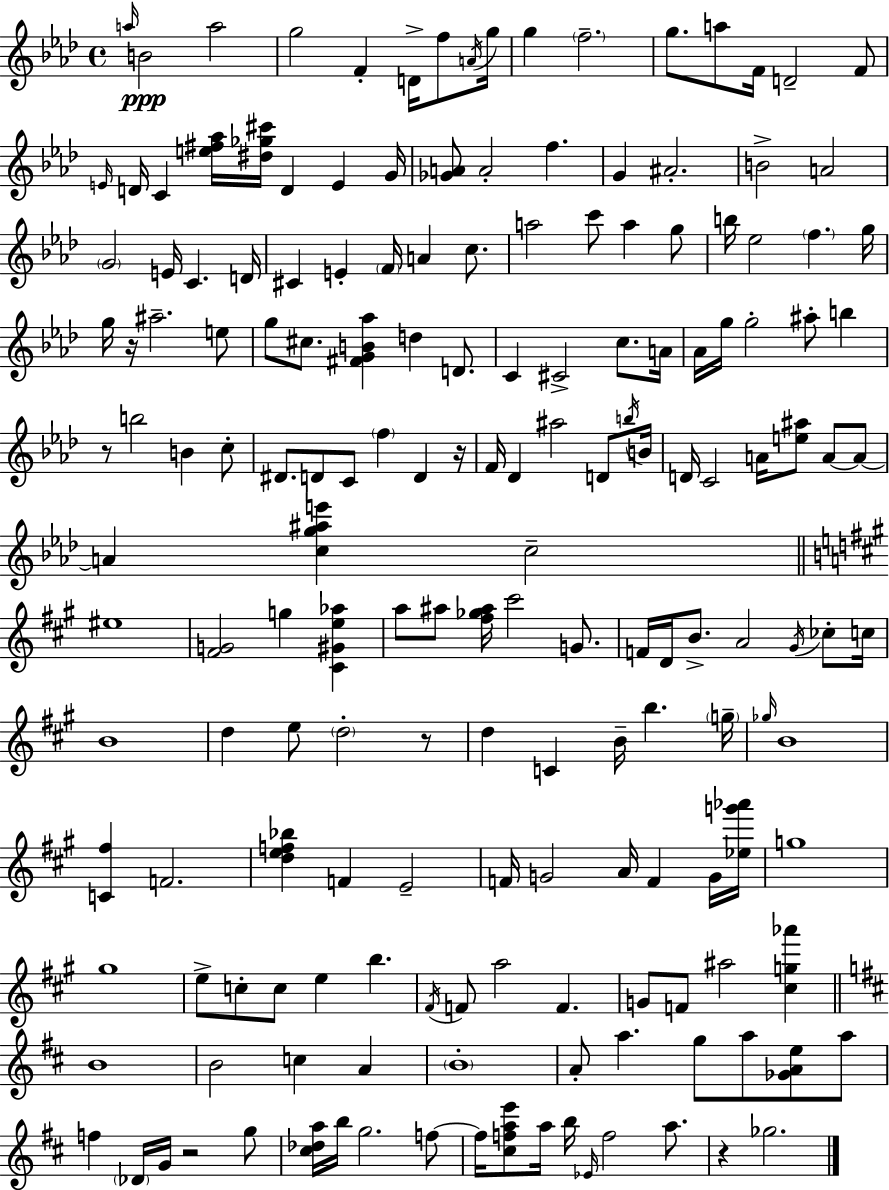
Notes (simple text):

{A5/s} B4/h A5/h G5/h F4/q D4/s F5/e {A4/s} G5/s G5/q F5/h. G5/e. A5/e F4/s D4/h F4/e {E4/s} D4/s C4/q [E5,F#5,Ab5]/s [D#5,Gb5,C#6]/s D4/q E4/q G4/s [Gb4,A4]/e A4/h F5/q. G4/q A#4/h. B4/h A4/h G4/h E4/s C4/q. D4/s C#4/q E4/q F4/s A4/q C5/e. A5/h C6/e A5/q G5/e B5/s Eb5/h F5/q. G5/s G5/s R/s A#5/h. E5/e G5/e C#5/e. [F#4,G4,B4,Ab5]/q D5/q D4/e. C4/q C#4/h C5/e. A4/s Ab4/s G5/s G5/h A#5/e B5/q R/e B5/h B4/q C5/e D#4/e. D4/e C4/e F5/q D4/q R/s F4/s Db4/q A#5/h D4/e {B5/s} B4/s D4/s C4/h A4/s [E5,A#5]/e A4/e A4/e A4/q [C5,G5,A#5,E6]/q C5/h E#5/w [F#4,G4]/h G5/q [C#4,G#4,E5,Ab5]/q A5/e A#5/e [F#5,Gb5,A#5]/s C#6/h G4/e. F4/s D4/s B4/e. A4/h {G#4/s} Cb5/e C5/s B4/w D5/q E5/e D5/h R/e D5/q C4/q B4/s B5/q. G5/s {Gb5/s} B4/w [C4,F#5]/q F4/h. [D5,E5,F5,Bb5]/q F4/q E4/h F4/s G4/h A4/s F4/q G4/s [Eb5,G6,Ab6]/s G5/w G#5/w E5/e C5/e C5/e E5/q B5/q. {F#4/s} F4/e A5/h F4/q. G4/e F4/e A#5/h [C#5,G5,Ab6]/q B4/w B4/h C5/q A4/q B4/w A4/e A5/q. G5/e A5/e [Gb4,A4,E5]/e A5/e F5/q Db4/s G4/s R/h G5/e [C#5,Db5,A5]/s B5/s G5/h. F5/e F5/s [C#5,F5,A5,E6]/e A5/s B5/s {Eb4/s} F5/h A5/e. R/q Gb5/h.